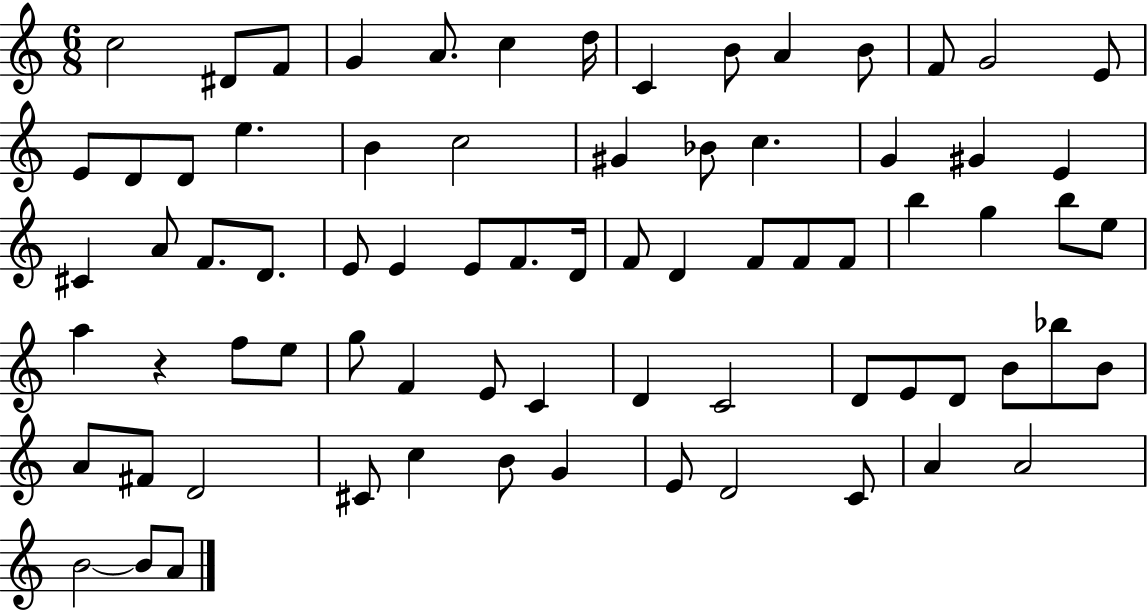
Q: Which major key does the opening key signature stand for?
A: C major